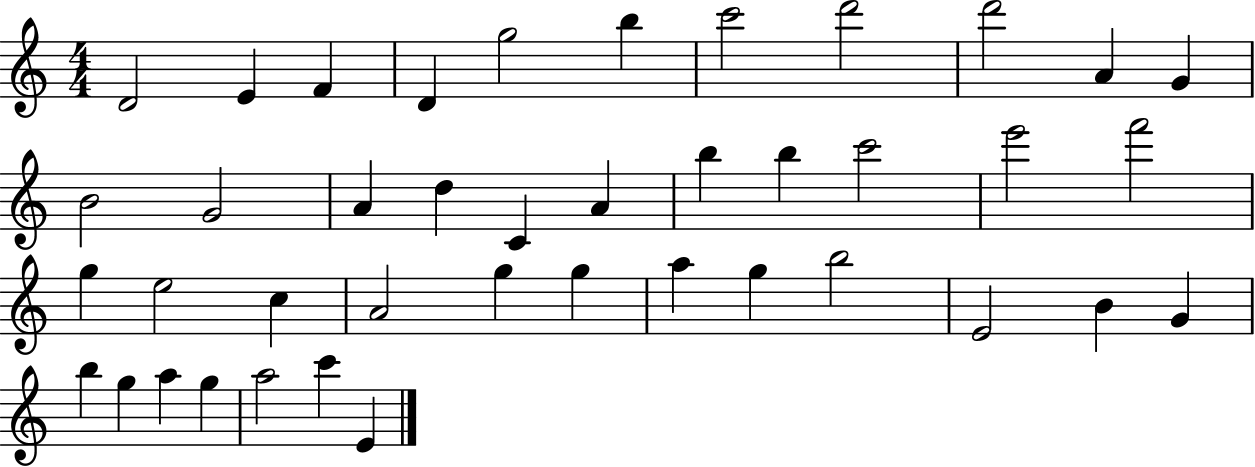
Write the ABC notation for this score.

X:1
T:
M:4/4
L:1/8
K:C
D4 E2 F2 | D2 g4 b2 | c'4 d'4 | d'4 A2 G2 |
B4 G4 | A2 d2 C2 A2 | b2 b2 c'4 | e'4 f'4 |
g2 e4 c2 | A4 g2 g2 | a2 g2 b4 | E4 B2 G2 |
b2 g2 a2 g2 | a4 c'2 E2 |]